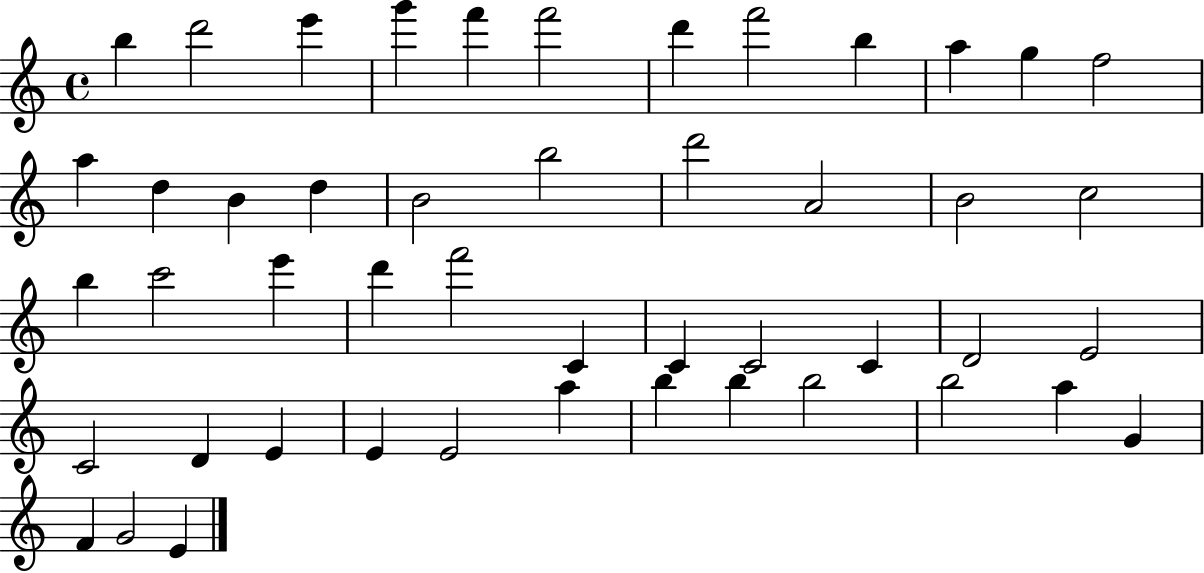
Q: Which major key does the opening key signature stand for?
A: C major